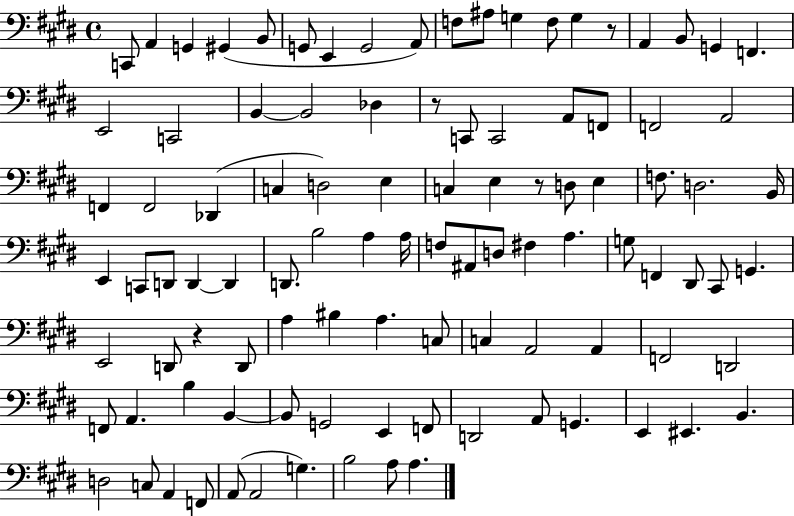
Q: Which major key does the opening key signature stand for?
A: E major